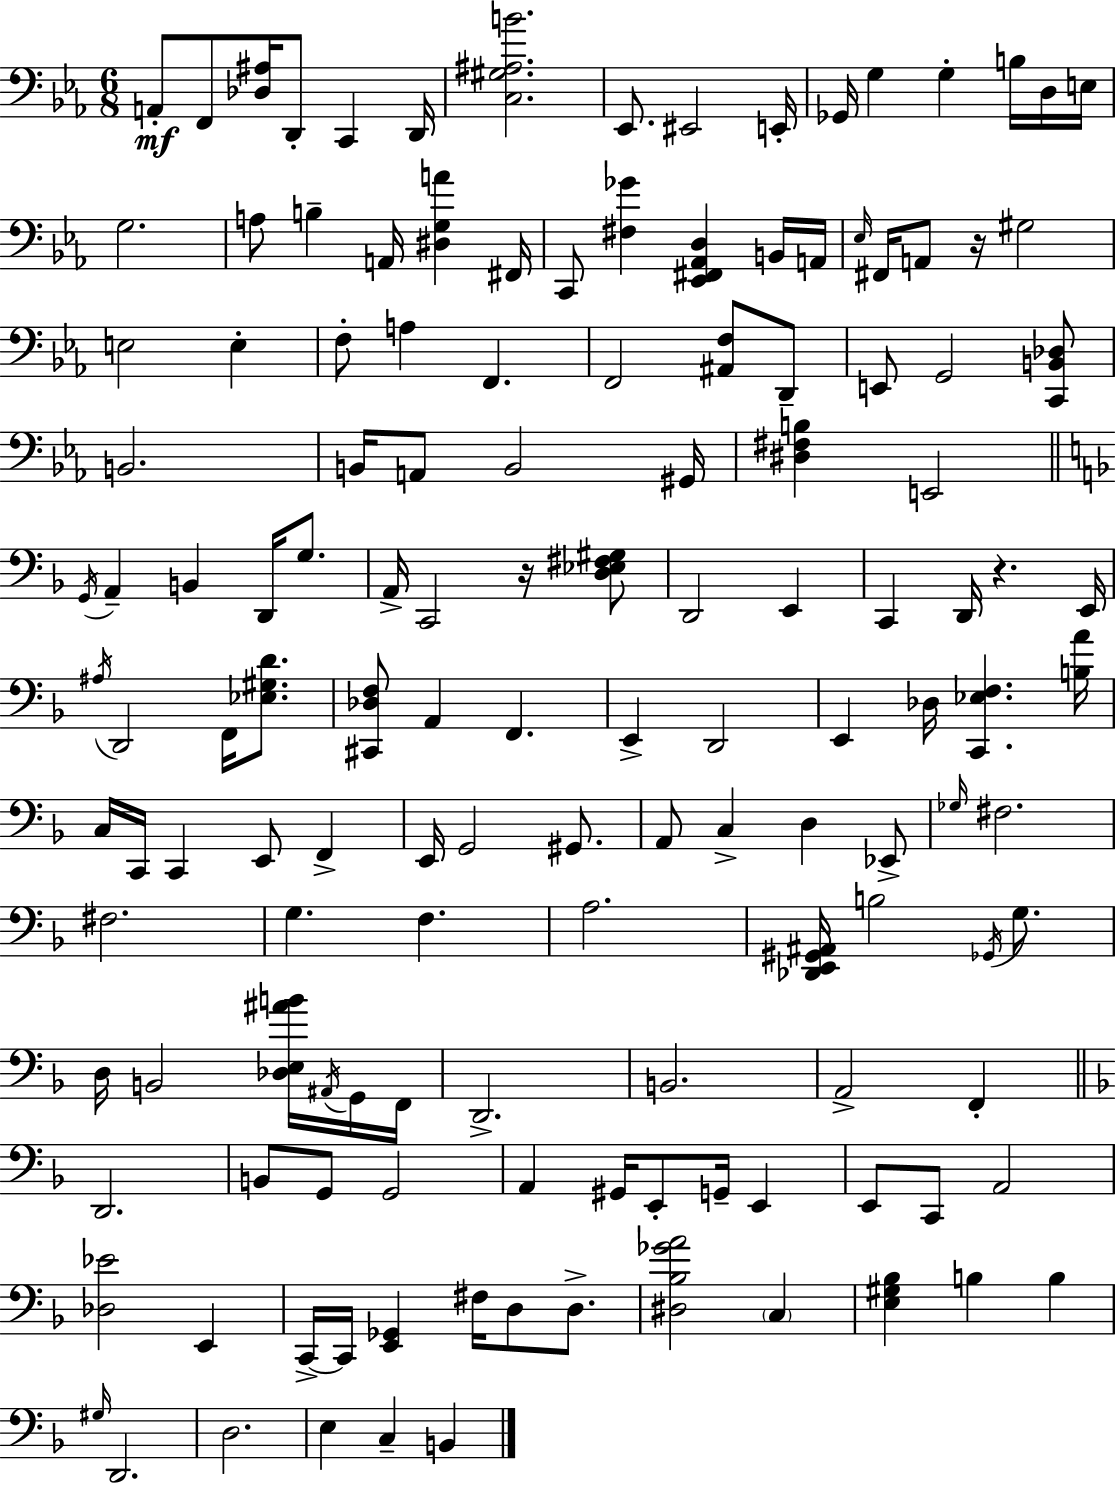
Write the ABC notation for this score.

X:1
T:
M:6/8
L:1/8
K:Cm clef=bass
!mf!.=A,, F,, [_D,^A,]/2 .=D,, C,,2 =D,,/2 | [C,^G,^A,=B]6 | E,,3/2 ^E,,4 .=E,,/2 | _G,,/2 =G,2 .=G,2 =B,/2 D,/2 =E,/2 |
G,6 | =A, !tenuto!=B,2 =A,,/2 [^D,G,=A]2 ^F,,/2 | C,, [^F,_G]2 [E,,^F,,A,,D,]2 =B,,/2 =A,,/2 | {E,/2} ^F,,/2 =A,, z/2 ^G,4 |
=E,4 .=E,2 | .F, =A,2 F,,3 | F,,4 [^A,,F,] !tenuto!D,, | =E,, G,,4 [C,,=B,,_D,] |
=B,,6 | =B,,/2 =A,, =B,,4 ^G,,/2 | [^D,^F,=B,]2 =E,,4 ||
K:Dm clef=bass
{/G,,/2} !tenuto!A,,2 =B,,2 D,,/2 G,3/2 | !accent!A,,/2 C,,4 z/2 [D,_E,^F,^G,] | D,,4 E,,2 | C,,2 D,,/2 z3 E,,/2 |
{/^A,/2} D,,4 F,,/2 [_E,^G,D]3/2 | [^C,,_D,F,] A,,2 F,,3 | !accent!E,,2 D,,4 | E,,2 _D,/2 [C,,_E,F,]3 [=B,A]/2 |
C,/2 C,,/2 C,,2 E,, !accent!F,,2 | E,,/2 G,,4 ^G,,3/2 | A,, !accent!C,2 D,2 !accent!_E,, | {_G,/2} ^F,6 |
^F,6 | G,3 F,3 | A,6 | [_D,,E,,^G,,^A,,]/2 =B,4 {/_G,,/2} =G,3/2 |
D,/2 =B,,4 [_D,E,^A=B]/2 {/^A,,/2} G,,/2 F,,/2 | !accent!D,,6 | =B,,6 | !accent!A,,4 .F,,2 ||
K:F clef=bass
D,,6 | =B,, G,, G,,4 | A,,2 ^G,,/2 .E,, !tenuto!=G,,/2 E,,2 | E,, C,, A,,4 |
[_D,_E]4 =E,,2 | !accent!C,,/2- C,,/2 [E,,_G,,]2 ^F,/2 D, !accent!D,3/2 | [^D,B,_GA]4 C,2 | [E,^G,B,]2 =B,2 =B,2 |
{^G,/2} D,,6 | D,6 | E,2 !tenuto!C,2 =B,,2 |]